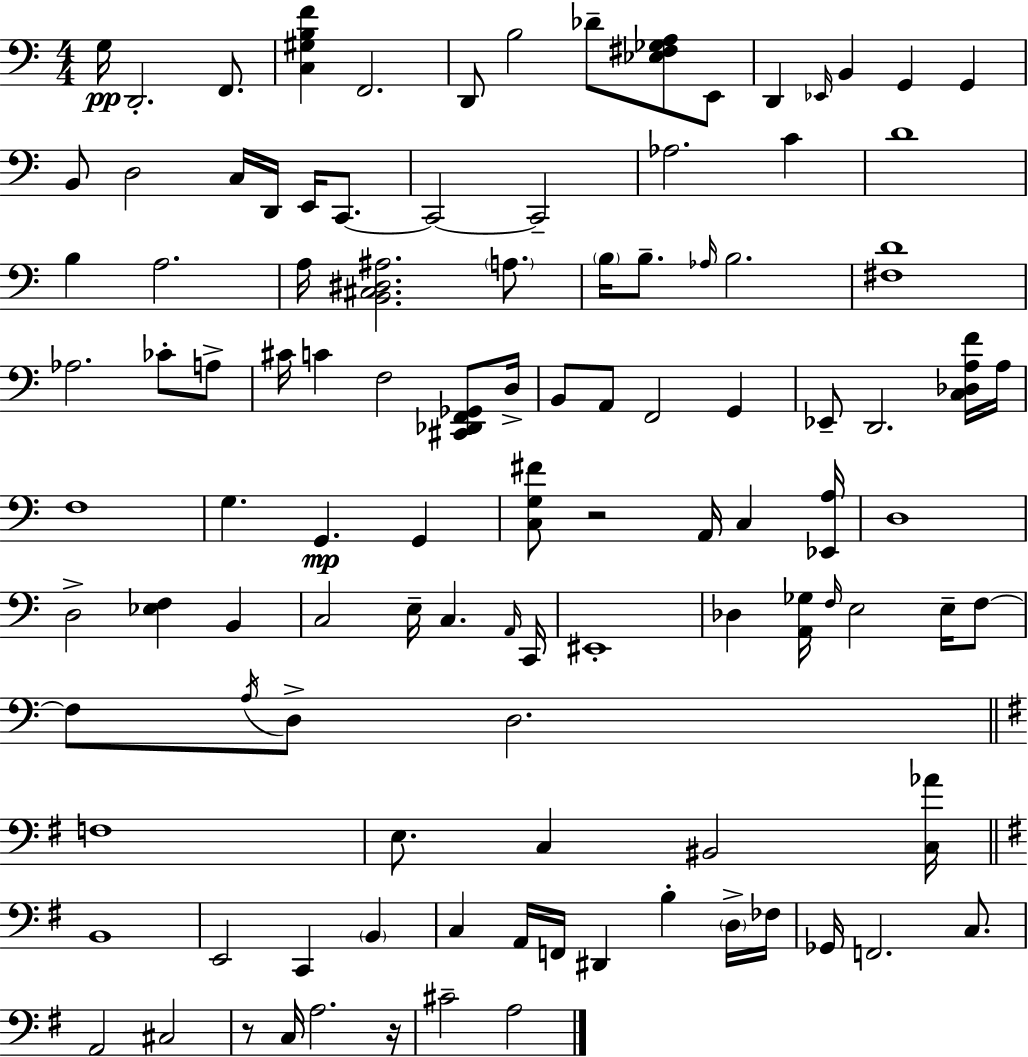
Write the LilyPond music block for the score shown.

{
  \clef bass
  \numericTimeSignature
  \time 4/4
  \key a \minor
  g16\pp d,2.-. f,8. | <c gis b f'>4 f,2. | d,8 b2 des'8-- <ees fis ges a>8 e,8 | d,4 \grace { ees,16 } b,4 g,4 g,4 | \break b,8 d2 c16 d,16 e,16 c,8.~ | c,2~ c,2-- | aes2. c'4 | d'1 | \break b4 a2. | a16 <b, cis dis ais>2. \parenthesize a8. | \parenthesize b16 b8.-- \grace { aes16 } b2. | <fis d'>1 | \break aes2. ces'8-. a8-> | cis'16 c'4 f2 <cis, des, f, ges,>8 d16-> | b,8 a,8 f,2 g,4 | ees,8-- d,2. <c des a f'>16 a16 | \break f1 | g4. g,4.\mp g,4 | <c g fis'>8 r2 a,16 c4 <ees, a>16 | d1 | \break d2-> <ees f>4 b,4 | c2 e16-- c4. \grace { a,16 } c,16 | eis,1-. | des4 <a, ges>16 \grace { f16 } e2 e16-- f8~ | \break f8 \acciaccatura { a16 } d8-> d2. | \bar "||" \break \key g \major f1 | e8. c4 bis,2 <c aes'>16 | \bar "||" \break \key e \minor b,1 | e,2 c,4 \parenthesize b,4 | c4 a,16 f,16 dis,4 b4-. \parenthesize d16-> fes16 | ges,16 f,2. c8. | \break a,2 cis2 | r8 c16 a2. r16 | cis'2-- a2 | \bar "|."
}